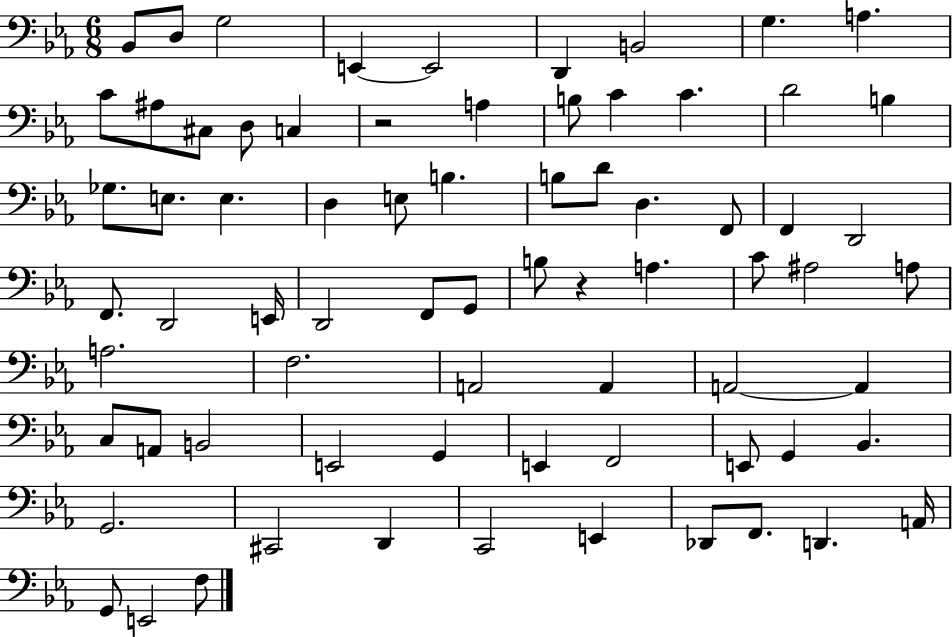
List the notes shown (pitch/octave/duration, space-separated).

Bb2/e D3/e G3/h E2/q E2/h D2/q B2/h G3/q. A3/q. C4/e A#3/e C#3/e D3/e C3/q R/h A3/q B3/e C4/q C4/q. D4/h B3/q Gb3/e. E3/e. E3/q. D3/q E3/e B3/q. B3/e D4/e D3/q. F2/e F2/q D2/h F2/e. D2/h E2/s D2/h F2/e G2/e B3/e R/q A3/q. C4/e A#3/h A3/e A3/h. F3/h. A2/h A2/q A2/h A2/q C3/e A2/e B2/h E2/h G2/q E2/q F2/h E2/e G2/q Bb2/q. G2/h. C#2/h D2/q C2/h E2/q Db2/e F2/e. D2/q. A2/s G2/e E2/h F3/e